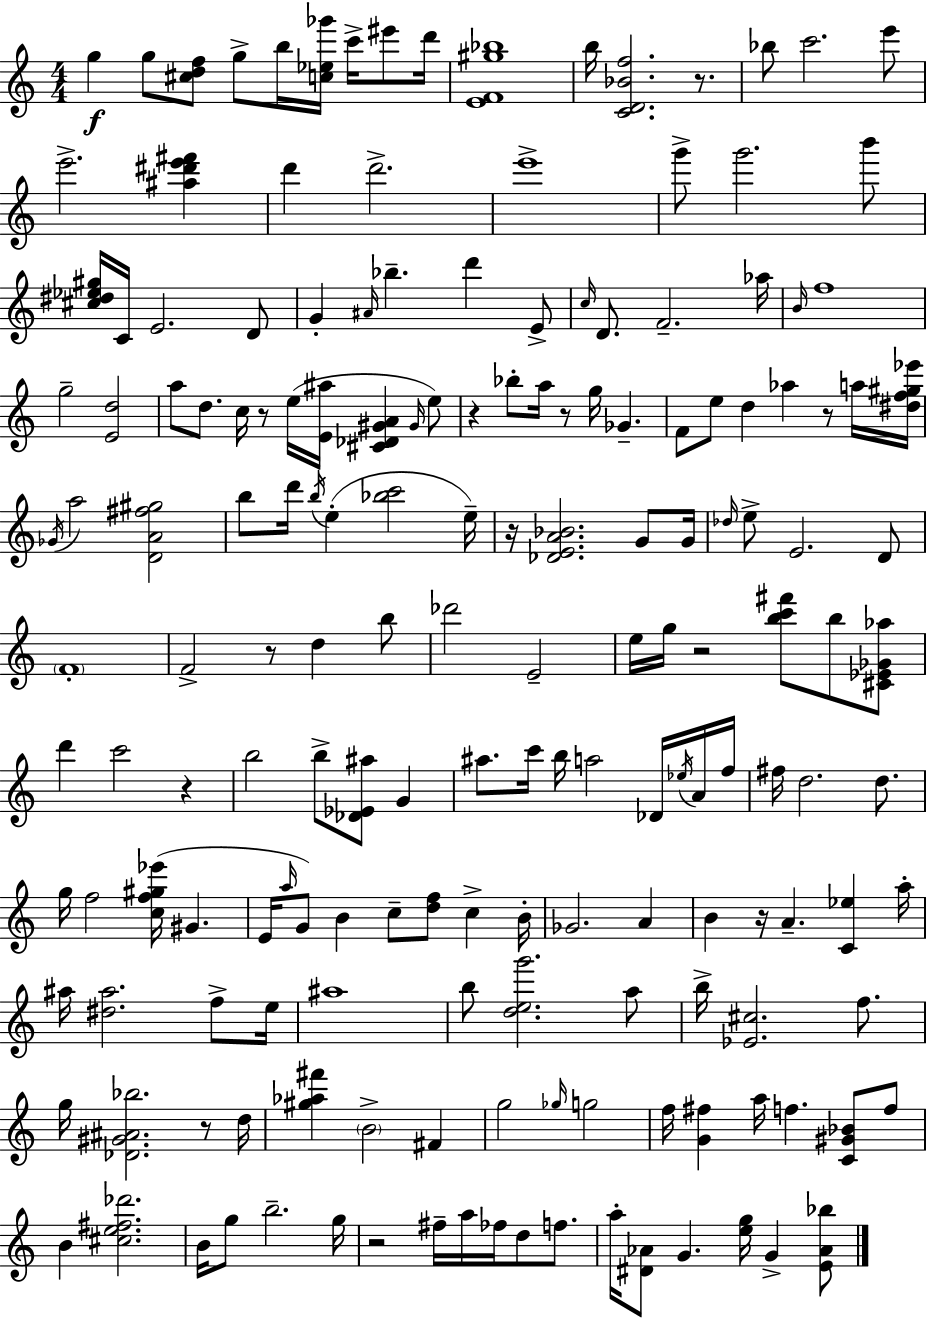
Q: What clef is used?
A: treble